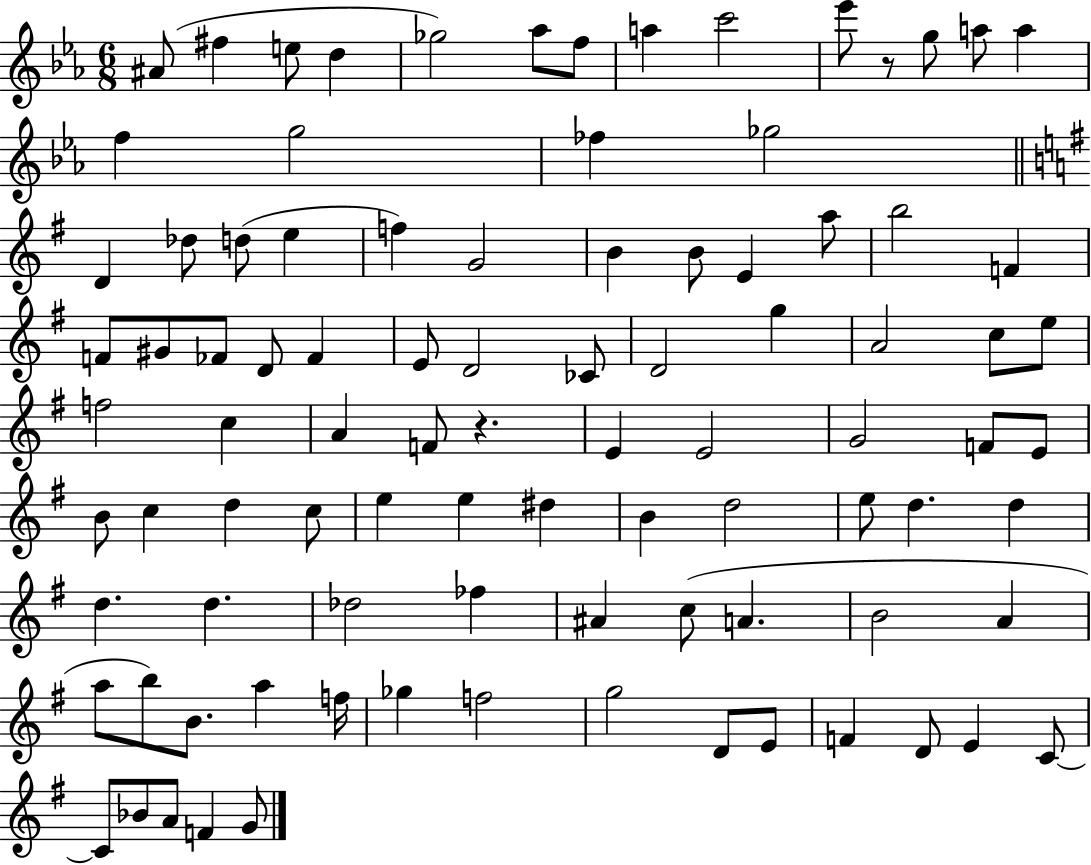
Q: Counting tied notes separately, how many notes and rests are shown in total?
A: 93